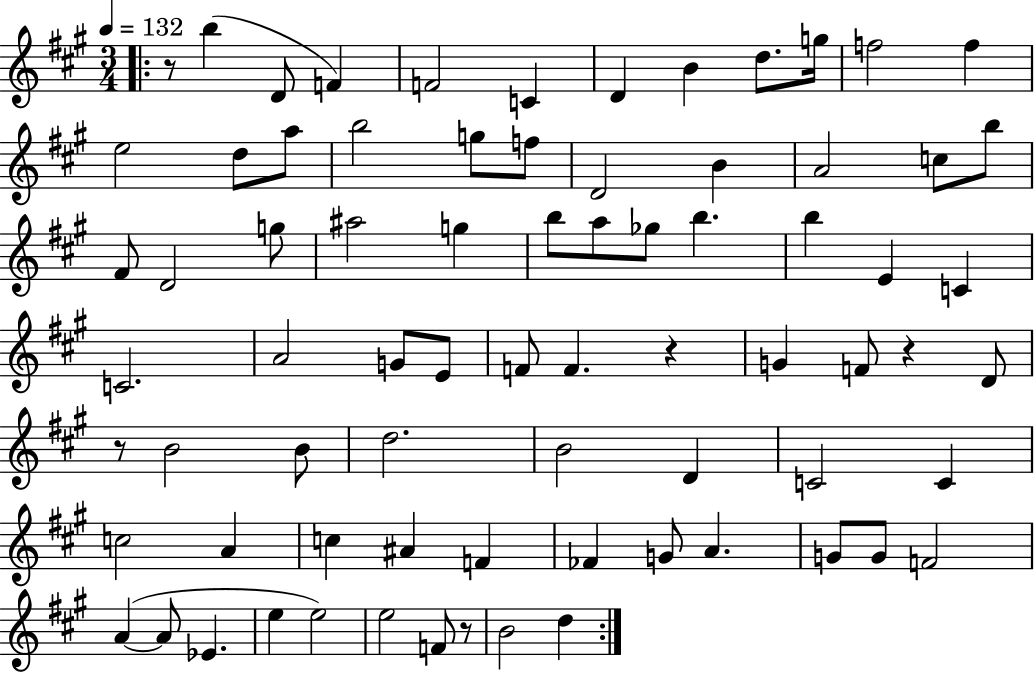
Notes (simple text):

R/e B5/q D4/e F4/q F4/h C4/q D4/q B4/q D5/e. G5/s F5/h F5/q E5/h D5/e A5/e B5/h G5/e F5/e D4/h B4/q A4/h C5/e B5/e F#4/e D4/h G5/e A#5/h G5/q B5/e A5/e Gb5/e B5/q. B5/q E4/q C4/q C4/h. A4/h G4/e E4/e F4/e F4/q. R/q G4/q F4/e R/q D4/e R/e B4/h B4/e D5/h. B4/h D4/q C4/h C4/q C5/h A4/q C5/q A#4/q F4/q Fb4/q G4/e A4/q. G4/e G4/e F4/h A4/q A4/e Eb4/q. E5/q E5/h E5/h F4/e R/e B4/h D5/q